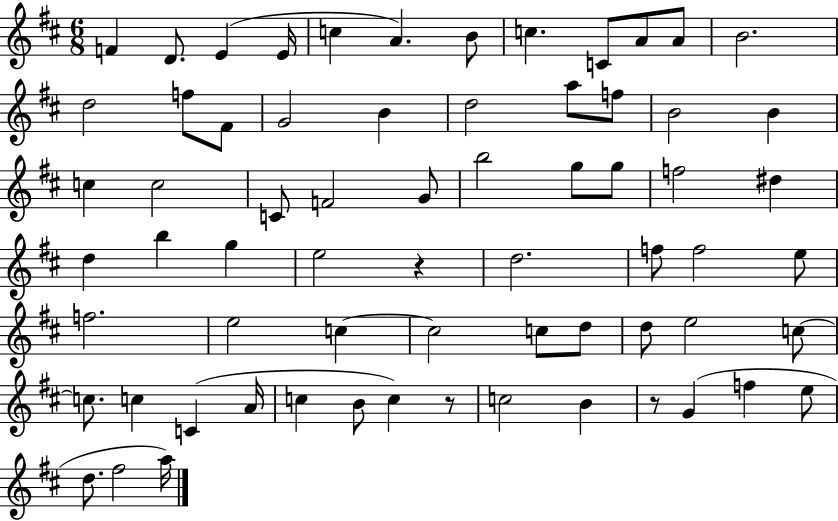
{
  \clef treble
  \numericTimeSignature
  \time 6/8
  \key d \major
  f'4 d'8. e'4( e'16 | c''4 a'4.) b'8 | c''4. c'8 a'8 a'8 | b'2. | \break d''2 f''8 fis'8 | g'2 b'4 | d''2 a''8 f''8 | b'2 b'4 | \break c''4 c''2 | c'8 f'2 g'8 | b''2 g''8 g''8 | f''2 dis''4 | \break d''4 b''4 g''4 | e''2 r4 | d''2. | f''8 f''2 e''8 | \break f''2. | e''2 c''4~ | c''2 c''8 d''8 | d''8 e''2 c''8~ | \break c''8. c''4 c'4( a'16 | c''4 b'8 c''4) r8 | c''2 b'4 | r8 g'4( f''4 e''8 | \break d''8. fis''2 a''16) | \bar "|."
}